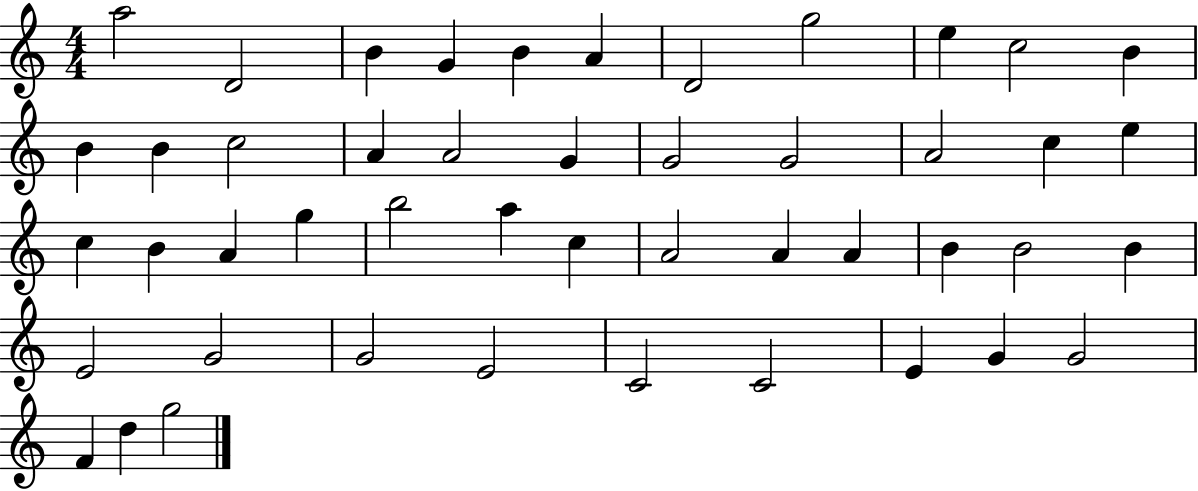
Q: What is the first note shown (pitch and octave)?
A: A5